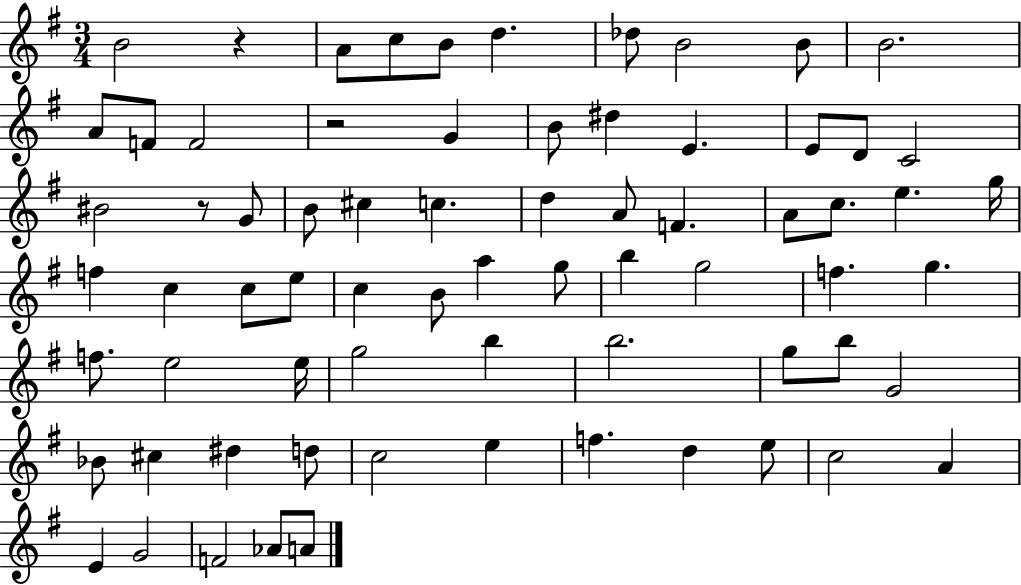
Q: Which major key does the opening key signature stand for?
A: G major